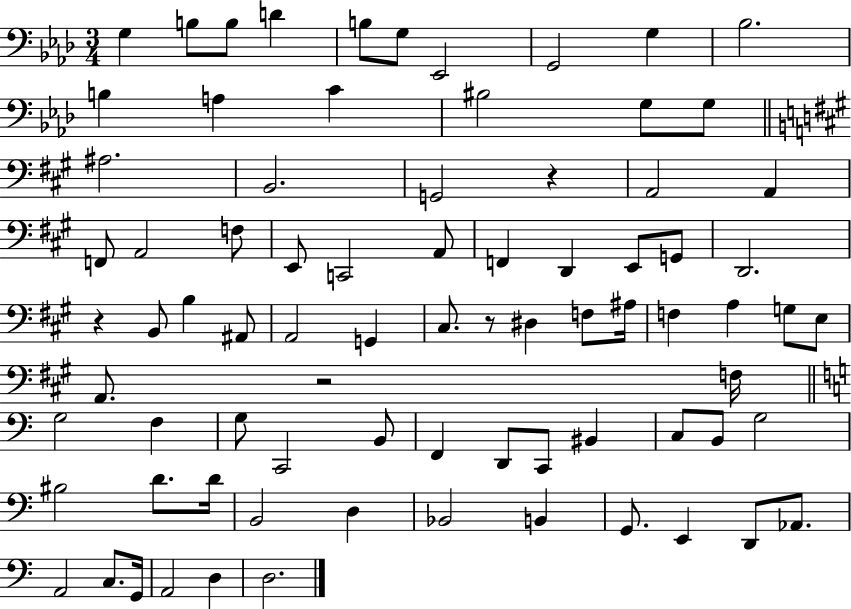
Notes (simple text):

G3/q B3/e B3/e D4/q B3/e G3/e Eb2/h G2/h G3/q Bb3/h. B3/q A3/q C4/q B#3/h G3/e G3/e A#3/h. B2/h. G2/h R/q A2/h A2/q F2/e A2/h F3/e E2/e C2/h A2/e F2/q D2/q E2/e G2/e D2/h. R/q B2/e B3/q A#2/e A2/h G2/q C#3/e. R/e D#3/q F3/e A#3/s F3/q A3/q G3/e E3/e A2/e. R/h F3/s G3/h F3/q G3/e C2/h B2/e F2/q D2/e C2/e B#2/q C3/e B2/e G3/h B#3/h D4/e. D4/s B2/h D3/q Bb2/h B2/q G2/e. E2/q D2/e Ab2/e. A2/h C3/e. G2/s A2/h D3/q D3/h.